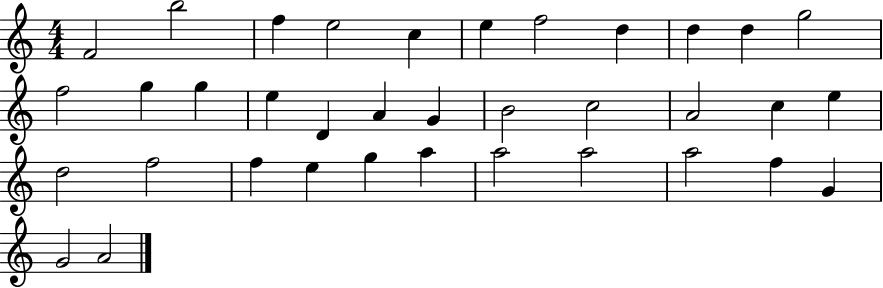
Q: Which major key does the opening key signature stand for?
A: C major